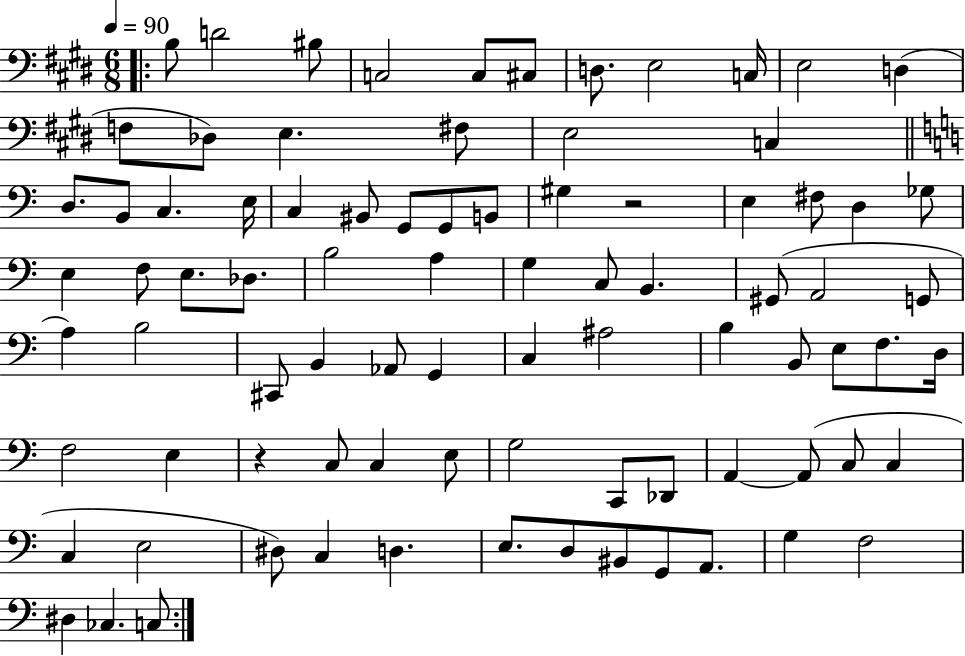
B3/e D4/h B#3/e C3/h C3/e C#3/e D3/e. E3/h C3/s E3/h D3/q F3/e Db3/e E3/q. F#3/e E3/h C3/q D3/e. B2/e C3/q. E3/s C3/q B#2/e G2/e G2/e B2/e G#3/q R/h E3/q F#3/e D3/q Gb3/e E3/q F3/e E3/e. Db3/e. B3/h A3/q G3/q C3/e B2/q. G#2/e A2/h G2/e A3/q B3/h C#2/e B2/q Ab2/e G2/q C3/q A#3/h B3/q B2/e E3/e F3/e. D3/s F3/h E3/q R/q C3/e C3/q E3/e G3/h C2/e Db2/e A2/q A2/e C3/e C3/q C3/q E3/h D#3/e C3/q D3/q. E3/e. D3/e B#2/e G2/e A2/e. G3/q F3/h D#3/q Cb3/q. C3/e